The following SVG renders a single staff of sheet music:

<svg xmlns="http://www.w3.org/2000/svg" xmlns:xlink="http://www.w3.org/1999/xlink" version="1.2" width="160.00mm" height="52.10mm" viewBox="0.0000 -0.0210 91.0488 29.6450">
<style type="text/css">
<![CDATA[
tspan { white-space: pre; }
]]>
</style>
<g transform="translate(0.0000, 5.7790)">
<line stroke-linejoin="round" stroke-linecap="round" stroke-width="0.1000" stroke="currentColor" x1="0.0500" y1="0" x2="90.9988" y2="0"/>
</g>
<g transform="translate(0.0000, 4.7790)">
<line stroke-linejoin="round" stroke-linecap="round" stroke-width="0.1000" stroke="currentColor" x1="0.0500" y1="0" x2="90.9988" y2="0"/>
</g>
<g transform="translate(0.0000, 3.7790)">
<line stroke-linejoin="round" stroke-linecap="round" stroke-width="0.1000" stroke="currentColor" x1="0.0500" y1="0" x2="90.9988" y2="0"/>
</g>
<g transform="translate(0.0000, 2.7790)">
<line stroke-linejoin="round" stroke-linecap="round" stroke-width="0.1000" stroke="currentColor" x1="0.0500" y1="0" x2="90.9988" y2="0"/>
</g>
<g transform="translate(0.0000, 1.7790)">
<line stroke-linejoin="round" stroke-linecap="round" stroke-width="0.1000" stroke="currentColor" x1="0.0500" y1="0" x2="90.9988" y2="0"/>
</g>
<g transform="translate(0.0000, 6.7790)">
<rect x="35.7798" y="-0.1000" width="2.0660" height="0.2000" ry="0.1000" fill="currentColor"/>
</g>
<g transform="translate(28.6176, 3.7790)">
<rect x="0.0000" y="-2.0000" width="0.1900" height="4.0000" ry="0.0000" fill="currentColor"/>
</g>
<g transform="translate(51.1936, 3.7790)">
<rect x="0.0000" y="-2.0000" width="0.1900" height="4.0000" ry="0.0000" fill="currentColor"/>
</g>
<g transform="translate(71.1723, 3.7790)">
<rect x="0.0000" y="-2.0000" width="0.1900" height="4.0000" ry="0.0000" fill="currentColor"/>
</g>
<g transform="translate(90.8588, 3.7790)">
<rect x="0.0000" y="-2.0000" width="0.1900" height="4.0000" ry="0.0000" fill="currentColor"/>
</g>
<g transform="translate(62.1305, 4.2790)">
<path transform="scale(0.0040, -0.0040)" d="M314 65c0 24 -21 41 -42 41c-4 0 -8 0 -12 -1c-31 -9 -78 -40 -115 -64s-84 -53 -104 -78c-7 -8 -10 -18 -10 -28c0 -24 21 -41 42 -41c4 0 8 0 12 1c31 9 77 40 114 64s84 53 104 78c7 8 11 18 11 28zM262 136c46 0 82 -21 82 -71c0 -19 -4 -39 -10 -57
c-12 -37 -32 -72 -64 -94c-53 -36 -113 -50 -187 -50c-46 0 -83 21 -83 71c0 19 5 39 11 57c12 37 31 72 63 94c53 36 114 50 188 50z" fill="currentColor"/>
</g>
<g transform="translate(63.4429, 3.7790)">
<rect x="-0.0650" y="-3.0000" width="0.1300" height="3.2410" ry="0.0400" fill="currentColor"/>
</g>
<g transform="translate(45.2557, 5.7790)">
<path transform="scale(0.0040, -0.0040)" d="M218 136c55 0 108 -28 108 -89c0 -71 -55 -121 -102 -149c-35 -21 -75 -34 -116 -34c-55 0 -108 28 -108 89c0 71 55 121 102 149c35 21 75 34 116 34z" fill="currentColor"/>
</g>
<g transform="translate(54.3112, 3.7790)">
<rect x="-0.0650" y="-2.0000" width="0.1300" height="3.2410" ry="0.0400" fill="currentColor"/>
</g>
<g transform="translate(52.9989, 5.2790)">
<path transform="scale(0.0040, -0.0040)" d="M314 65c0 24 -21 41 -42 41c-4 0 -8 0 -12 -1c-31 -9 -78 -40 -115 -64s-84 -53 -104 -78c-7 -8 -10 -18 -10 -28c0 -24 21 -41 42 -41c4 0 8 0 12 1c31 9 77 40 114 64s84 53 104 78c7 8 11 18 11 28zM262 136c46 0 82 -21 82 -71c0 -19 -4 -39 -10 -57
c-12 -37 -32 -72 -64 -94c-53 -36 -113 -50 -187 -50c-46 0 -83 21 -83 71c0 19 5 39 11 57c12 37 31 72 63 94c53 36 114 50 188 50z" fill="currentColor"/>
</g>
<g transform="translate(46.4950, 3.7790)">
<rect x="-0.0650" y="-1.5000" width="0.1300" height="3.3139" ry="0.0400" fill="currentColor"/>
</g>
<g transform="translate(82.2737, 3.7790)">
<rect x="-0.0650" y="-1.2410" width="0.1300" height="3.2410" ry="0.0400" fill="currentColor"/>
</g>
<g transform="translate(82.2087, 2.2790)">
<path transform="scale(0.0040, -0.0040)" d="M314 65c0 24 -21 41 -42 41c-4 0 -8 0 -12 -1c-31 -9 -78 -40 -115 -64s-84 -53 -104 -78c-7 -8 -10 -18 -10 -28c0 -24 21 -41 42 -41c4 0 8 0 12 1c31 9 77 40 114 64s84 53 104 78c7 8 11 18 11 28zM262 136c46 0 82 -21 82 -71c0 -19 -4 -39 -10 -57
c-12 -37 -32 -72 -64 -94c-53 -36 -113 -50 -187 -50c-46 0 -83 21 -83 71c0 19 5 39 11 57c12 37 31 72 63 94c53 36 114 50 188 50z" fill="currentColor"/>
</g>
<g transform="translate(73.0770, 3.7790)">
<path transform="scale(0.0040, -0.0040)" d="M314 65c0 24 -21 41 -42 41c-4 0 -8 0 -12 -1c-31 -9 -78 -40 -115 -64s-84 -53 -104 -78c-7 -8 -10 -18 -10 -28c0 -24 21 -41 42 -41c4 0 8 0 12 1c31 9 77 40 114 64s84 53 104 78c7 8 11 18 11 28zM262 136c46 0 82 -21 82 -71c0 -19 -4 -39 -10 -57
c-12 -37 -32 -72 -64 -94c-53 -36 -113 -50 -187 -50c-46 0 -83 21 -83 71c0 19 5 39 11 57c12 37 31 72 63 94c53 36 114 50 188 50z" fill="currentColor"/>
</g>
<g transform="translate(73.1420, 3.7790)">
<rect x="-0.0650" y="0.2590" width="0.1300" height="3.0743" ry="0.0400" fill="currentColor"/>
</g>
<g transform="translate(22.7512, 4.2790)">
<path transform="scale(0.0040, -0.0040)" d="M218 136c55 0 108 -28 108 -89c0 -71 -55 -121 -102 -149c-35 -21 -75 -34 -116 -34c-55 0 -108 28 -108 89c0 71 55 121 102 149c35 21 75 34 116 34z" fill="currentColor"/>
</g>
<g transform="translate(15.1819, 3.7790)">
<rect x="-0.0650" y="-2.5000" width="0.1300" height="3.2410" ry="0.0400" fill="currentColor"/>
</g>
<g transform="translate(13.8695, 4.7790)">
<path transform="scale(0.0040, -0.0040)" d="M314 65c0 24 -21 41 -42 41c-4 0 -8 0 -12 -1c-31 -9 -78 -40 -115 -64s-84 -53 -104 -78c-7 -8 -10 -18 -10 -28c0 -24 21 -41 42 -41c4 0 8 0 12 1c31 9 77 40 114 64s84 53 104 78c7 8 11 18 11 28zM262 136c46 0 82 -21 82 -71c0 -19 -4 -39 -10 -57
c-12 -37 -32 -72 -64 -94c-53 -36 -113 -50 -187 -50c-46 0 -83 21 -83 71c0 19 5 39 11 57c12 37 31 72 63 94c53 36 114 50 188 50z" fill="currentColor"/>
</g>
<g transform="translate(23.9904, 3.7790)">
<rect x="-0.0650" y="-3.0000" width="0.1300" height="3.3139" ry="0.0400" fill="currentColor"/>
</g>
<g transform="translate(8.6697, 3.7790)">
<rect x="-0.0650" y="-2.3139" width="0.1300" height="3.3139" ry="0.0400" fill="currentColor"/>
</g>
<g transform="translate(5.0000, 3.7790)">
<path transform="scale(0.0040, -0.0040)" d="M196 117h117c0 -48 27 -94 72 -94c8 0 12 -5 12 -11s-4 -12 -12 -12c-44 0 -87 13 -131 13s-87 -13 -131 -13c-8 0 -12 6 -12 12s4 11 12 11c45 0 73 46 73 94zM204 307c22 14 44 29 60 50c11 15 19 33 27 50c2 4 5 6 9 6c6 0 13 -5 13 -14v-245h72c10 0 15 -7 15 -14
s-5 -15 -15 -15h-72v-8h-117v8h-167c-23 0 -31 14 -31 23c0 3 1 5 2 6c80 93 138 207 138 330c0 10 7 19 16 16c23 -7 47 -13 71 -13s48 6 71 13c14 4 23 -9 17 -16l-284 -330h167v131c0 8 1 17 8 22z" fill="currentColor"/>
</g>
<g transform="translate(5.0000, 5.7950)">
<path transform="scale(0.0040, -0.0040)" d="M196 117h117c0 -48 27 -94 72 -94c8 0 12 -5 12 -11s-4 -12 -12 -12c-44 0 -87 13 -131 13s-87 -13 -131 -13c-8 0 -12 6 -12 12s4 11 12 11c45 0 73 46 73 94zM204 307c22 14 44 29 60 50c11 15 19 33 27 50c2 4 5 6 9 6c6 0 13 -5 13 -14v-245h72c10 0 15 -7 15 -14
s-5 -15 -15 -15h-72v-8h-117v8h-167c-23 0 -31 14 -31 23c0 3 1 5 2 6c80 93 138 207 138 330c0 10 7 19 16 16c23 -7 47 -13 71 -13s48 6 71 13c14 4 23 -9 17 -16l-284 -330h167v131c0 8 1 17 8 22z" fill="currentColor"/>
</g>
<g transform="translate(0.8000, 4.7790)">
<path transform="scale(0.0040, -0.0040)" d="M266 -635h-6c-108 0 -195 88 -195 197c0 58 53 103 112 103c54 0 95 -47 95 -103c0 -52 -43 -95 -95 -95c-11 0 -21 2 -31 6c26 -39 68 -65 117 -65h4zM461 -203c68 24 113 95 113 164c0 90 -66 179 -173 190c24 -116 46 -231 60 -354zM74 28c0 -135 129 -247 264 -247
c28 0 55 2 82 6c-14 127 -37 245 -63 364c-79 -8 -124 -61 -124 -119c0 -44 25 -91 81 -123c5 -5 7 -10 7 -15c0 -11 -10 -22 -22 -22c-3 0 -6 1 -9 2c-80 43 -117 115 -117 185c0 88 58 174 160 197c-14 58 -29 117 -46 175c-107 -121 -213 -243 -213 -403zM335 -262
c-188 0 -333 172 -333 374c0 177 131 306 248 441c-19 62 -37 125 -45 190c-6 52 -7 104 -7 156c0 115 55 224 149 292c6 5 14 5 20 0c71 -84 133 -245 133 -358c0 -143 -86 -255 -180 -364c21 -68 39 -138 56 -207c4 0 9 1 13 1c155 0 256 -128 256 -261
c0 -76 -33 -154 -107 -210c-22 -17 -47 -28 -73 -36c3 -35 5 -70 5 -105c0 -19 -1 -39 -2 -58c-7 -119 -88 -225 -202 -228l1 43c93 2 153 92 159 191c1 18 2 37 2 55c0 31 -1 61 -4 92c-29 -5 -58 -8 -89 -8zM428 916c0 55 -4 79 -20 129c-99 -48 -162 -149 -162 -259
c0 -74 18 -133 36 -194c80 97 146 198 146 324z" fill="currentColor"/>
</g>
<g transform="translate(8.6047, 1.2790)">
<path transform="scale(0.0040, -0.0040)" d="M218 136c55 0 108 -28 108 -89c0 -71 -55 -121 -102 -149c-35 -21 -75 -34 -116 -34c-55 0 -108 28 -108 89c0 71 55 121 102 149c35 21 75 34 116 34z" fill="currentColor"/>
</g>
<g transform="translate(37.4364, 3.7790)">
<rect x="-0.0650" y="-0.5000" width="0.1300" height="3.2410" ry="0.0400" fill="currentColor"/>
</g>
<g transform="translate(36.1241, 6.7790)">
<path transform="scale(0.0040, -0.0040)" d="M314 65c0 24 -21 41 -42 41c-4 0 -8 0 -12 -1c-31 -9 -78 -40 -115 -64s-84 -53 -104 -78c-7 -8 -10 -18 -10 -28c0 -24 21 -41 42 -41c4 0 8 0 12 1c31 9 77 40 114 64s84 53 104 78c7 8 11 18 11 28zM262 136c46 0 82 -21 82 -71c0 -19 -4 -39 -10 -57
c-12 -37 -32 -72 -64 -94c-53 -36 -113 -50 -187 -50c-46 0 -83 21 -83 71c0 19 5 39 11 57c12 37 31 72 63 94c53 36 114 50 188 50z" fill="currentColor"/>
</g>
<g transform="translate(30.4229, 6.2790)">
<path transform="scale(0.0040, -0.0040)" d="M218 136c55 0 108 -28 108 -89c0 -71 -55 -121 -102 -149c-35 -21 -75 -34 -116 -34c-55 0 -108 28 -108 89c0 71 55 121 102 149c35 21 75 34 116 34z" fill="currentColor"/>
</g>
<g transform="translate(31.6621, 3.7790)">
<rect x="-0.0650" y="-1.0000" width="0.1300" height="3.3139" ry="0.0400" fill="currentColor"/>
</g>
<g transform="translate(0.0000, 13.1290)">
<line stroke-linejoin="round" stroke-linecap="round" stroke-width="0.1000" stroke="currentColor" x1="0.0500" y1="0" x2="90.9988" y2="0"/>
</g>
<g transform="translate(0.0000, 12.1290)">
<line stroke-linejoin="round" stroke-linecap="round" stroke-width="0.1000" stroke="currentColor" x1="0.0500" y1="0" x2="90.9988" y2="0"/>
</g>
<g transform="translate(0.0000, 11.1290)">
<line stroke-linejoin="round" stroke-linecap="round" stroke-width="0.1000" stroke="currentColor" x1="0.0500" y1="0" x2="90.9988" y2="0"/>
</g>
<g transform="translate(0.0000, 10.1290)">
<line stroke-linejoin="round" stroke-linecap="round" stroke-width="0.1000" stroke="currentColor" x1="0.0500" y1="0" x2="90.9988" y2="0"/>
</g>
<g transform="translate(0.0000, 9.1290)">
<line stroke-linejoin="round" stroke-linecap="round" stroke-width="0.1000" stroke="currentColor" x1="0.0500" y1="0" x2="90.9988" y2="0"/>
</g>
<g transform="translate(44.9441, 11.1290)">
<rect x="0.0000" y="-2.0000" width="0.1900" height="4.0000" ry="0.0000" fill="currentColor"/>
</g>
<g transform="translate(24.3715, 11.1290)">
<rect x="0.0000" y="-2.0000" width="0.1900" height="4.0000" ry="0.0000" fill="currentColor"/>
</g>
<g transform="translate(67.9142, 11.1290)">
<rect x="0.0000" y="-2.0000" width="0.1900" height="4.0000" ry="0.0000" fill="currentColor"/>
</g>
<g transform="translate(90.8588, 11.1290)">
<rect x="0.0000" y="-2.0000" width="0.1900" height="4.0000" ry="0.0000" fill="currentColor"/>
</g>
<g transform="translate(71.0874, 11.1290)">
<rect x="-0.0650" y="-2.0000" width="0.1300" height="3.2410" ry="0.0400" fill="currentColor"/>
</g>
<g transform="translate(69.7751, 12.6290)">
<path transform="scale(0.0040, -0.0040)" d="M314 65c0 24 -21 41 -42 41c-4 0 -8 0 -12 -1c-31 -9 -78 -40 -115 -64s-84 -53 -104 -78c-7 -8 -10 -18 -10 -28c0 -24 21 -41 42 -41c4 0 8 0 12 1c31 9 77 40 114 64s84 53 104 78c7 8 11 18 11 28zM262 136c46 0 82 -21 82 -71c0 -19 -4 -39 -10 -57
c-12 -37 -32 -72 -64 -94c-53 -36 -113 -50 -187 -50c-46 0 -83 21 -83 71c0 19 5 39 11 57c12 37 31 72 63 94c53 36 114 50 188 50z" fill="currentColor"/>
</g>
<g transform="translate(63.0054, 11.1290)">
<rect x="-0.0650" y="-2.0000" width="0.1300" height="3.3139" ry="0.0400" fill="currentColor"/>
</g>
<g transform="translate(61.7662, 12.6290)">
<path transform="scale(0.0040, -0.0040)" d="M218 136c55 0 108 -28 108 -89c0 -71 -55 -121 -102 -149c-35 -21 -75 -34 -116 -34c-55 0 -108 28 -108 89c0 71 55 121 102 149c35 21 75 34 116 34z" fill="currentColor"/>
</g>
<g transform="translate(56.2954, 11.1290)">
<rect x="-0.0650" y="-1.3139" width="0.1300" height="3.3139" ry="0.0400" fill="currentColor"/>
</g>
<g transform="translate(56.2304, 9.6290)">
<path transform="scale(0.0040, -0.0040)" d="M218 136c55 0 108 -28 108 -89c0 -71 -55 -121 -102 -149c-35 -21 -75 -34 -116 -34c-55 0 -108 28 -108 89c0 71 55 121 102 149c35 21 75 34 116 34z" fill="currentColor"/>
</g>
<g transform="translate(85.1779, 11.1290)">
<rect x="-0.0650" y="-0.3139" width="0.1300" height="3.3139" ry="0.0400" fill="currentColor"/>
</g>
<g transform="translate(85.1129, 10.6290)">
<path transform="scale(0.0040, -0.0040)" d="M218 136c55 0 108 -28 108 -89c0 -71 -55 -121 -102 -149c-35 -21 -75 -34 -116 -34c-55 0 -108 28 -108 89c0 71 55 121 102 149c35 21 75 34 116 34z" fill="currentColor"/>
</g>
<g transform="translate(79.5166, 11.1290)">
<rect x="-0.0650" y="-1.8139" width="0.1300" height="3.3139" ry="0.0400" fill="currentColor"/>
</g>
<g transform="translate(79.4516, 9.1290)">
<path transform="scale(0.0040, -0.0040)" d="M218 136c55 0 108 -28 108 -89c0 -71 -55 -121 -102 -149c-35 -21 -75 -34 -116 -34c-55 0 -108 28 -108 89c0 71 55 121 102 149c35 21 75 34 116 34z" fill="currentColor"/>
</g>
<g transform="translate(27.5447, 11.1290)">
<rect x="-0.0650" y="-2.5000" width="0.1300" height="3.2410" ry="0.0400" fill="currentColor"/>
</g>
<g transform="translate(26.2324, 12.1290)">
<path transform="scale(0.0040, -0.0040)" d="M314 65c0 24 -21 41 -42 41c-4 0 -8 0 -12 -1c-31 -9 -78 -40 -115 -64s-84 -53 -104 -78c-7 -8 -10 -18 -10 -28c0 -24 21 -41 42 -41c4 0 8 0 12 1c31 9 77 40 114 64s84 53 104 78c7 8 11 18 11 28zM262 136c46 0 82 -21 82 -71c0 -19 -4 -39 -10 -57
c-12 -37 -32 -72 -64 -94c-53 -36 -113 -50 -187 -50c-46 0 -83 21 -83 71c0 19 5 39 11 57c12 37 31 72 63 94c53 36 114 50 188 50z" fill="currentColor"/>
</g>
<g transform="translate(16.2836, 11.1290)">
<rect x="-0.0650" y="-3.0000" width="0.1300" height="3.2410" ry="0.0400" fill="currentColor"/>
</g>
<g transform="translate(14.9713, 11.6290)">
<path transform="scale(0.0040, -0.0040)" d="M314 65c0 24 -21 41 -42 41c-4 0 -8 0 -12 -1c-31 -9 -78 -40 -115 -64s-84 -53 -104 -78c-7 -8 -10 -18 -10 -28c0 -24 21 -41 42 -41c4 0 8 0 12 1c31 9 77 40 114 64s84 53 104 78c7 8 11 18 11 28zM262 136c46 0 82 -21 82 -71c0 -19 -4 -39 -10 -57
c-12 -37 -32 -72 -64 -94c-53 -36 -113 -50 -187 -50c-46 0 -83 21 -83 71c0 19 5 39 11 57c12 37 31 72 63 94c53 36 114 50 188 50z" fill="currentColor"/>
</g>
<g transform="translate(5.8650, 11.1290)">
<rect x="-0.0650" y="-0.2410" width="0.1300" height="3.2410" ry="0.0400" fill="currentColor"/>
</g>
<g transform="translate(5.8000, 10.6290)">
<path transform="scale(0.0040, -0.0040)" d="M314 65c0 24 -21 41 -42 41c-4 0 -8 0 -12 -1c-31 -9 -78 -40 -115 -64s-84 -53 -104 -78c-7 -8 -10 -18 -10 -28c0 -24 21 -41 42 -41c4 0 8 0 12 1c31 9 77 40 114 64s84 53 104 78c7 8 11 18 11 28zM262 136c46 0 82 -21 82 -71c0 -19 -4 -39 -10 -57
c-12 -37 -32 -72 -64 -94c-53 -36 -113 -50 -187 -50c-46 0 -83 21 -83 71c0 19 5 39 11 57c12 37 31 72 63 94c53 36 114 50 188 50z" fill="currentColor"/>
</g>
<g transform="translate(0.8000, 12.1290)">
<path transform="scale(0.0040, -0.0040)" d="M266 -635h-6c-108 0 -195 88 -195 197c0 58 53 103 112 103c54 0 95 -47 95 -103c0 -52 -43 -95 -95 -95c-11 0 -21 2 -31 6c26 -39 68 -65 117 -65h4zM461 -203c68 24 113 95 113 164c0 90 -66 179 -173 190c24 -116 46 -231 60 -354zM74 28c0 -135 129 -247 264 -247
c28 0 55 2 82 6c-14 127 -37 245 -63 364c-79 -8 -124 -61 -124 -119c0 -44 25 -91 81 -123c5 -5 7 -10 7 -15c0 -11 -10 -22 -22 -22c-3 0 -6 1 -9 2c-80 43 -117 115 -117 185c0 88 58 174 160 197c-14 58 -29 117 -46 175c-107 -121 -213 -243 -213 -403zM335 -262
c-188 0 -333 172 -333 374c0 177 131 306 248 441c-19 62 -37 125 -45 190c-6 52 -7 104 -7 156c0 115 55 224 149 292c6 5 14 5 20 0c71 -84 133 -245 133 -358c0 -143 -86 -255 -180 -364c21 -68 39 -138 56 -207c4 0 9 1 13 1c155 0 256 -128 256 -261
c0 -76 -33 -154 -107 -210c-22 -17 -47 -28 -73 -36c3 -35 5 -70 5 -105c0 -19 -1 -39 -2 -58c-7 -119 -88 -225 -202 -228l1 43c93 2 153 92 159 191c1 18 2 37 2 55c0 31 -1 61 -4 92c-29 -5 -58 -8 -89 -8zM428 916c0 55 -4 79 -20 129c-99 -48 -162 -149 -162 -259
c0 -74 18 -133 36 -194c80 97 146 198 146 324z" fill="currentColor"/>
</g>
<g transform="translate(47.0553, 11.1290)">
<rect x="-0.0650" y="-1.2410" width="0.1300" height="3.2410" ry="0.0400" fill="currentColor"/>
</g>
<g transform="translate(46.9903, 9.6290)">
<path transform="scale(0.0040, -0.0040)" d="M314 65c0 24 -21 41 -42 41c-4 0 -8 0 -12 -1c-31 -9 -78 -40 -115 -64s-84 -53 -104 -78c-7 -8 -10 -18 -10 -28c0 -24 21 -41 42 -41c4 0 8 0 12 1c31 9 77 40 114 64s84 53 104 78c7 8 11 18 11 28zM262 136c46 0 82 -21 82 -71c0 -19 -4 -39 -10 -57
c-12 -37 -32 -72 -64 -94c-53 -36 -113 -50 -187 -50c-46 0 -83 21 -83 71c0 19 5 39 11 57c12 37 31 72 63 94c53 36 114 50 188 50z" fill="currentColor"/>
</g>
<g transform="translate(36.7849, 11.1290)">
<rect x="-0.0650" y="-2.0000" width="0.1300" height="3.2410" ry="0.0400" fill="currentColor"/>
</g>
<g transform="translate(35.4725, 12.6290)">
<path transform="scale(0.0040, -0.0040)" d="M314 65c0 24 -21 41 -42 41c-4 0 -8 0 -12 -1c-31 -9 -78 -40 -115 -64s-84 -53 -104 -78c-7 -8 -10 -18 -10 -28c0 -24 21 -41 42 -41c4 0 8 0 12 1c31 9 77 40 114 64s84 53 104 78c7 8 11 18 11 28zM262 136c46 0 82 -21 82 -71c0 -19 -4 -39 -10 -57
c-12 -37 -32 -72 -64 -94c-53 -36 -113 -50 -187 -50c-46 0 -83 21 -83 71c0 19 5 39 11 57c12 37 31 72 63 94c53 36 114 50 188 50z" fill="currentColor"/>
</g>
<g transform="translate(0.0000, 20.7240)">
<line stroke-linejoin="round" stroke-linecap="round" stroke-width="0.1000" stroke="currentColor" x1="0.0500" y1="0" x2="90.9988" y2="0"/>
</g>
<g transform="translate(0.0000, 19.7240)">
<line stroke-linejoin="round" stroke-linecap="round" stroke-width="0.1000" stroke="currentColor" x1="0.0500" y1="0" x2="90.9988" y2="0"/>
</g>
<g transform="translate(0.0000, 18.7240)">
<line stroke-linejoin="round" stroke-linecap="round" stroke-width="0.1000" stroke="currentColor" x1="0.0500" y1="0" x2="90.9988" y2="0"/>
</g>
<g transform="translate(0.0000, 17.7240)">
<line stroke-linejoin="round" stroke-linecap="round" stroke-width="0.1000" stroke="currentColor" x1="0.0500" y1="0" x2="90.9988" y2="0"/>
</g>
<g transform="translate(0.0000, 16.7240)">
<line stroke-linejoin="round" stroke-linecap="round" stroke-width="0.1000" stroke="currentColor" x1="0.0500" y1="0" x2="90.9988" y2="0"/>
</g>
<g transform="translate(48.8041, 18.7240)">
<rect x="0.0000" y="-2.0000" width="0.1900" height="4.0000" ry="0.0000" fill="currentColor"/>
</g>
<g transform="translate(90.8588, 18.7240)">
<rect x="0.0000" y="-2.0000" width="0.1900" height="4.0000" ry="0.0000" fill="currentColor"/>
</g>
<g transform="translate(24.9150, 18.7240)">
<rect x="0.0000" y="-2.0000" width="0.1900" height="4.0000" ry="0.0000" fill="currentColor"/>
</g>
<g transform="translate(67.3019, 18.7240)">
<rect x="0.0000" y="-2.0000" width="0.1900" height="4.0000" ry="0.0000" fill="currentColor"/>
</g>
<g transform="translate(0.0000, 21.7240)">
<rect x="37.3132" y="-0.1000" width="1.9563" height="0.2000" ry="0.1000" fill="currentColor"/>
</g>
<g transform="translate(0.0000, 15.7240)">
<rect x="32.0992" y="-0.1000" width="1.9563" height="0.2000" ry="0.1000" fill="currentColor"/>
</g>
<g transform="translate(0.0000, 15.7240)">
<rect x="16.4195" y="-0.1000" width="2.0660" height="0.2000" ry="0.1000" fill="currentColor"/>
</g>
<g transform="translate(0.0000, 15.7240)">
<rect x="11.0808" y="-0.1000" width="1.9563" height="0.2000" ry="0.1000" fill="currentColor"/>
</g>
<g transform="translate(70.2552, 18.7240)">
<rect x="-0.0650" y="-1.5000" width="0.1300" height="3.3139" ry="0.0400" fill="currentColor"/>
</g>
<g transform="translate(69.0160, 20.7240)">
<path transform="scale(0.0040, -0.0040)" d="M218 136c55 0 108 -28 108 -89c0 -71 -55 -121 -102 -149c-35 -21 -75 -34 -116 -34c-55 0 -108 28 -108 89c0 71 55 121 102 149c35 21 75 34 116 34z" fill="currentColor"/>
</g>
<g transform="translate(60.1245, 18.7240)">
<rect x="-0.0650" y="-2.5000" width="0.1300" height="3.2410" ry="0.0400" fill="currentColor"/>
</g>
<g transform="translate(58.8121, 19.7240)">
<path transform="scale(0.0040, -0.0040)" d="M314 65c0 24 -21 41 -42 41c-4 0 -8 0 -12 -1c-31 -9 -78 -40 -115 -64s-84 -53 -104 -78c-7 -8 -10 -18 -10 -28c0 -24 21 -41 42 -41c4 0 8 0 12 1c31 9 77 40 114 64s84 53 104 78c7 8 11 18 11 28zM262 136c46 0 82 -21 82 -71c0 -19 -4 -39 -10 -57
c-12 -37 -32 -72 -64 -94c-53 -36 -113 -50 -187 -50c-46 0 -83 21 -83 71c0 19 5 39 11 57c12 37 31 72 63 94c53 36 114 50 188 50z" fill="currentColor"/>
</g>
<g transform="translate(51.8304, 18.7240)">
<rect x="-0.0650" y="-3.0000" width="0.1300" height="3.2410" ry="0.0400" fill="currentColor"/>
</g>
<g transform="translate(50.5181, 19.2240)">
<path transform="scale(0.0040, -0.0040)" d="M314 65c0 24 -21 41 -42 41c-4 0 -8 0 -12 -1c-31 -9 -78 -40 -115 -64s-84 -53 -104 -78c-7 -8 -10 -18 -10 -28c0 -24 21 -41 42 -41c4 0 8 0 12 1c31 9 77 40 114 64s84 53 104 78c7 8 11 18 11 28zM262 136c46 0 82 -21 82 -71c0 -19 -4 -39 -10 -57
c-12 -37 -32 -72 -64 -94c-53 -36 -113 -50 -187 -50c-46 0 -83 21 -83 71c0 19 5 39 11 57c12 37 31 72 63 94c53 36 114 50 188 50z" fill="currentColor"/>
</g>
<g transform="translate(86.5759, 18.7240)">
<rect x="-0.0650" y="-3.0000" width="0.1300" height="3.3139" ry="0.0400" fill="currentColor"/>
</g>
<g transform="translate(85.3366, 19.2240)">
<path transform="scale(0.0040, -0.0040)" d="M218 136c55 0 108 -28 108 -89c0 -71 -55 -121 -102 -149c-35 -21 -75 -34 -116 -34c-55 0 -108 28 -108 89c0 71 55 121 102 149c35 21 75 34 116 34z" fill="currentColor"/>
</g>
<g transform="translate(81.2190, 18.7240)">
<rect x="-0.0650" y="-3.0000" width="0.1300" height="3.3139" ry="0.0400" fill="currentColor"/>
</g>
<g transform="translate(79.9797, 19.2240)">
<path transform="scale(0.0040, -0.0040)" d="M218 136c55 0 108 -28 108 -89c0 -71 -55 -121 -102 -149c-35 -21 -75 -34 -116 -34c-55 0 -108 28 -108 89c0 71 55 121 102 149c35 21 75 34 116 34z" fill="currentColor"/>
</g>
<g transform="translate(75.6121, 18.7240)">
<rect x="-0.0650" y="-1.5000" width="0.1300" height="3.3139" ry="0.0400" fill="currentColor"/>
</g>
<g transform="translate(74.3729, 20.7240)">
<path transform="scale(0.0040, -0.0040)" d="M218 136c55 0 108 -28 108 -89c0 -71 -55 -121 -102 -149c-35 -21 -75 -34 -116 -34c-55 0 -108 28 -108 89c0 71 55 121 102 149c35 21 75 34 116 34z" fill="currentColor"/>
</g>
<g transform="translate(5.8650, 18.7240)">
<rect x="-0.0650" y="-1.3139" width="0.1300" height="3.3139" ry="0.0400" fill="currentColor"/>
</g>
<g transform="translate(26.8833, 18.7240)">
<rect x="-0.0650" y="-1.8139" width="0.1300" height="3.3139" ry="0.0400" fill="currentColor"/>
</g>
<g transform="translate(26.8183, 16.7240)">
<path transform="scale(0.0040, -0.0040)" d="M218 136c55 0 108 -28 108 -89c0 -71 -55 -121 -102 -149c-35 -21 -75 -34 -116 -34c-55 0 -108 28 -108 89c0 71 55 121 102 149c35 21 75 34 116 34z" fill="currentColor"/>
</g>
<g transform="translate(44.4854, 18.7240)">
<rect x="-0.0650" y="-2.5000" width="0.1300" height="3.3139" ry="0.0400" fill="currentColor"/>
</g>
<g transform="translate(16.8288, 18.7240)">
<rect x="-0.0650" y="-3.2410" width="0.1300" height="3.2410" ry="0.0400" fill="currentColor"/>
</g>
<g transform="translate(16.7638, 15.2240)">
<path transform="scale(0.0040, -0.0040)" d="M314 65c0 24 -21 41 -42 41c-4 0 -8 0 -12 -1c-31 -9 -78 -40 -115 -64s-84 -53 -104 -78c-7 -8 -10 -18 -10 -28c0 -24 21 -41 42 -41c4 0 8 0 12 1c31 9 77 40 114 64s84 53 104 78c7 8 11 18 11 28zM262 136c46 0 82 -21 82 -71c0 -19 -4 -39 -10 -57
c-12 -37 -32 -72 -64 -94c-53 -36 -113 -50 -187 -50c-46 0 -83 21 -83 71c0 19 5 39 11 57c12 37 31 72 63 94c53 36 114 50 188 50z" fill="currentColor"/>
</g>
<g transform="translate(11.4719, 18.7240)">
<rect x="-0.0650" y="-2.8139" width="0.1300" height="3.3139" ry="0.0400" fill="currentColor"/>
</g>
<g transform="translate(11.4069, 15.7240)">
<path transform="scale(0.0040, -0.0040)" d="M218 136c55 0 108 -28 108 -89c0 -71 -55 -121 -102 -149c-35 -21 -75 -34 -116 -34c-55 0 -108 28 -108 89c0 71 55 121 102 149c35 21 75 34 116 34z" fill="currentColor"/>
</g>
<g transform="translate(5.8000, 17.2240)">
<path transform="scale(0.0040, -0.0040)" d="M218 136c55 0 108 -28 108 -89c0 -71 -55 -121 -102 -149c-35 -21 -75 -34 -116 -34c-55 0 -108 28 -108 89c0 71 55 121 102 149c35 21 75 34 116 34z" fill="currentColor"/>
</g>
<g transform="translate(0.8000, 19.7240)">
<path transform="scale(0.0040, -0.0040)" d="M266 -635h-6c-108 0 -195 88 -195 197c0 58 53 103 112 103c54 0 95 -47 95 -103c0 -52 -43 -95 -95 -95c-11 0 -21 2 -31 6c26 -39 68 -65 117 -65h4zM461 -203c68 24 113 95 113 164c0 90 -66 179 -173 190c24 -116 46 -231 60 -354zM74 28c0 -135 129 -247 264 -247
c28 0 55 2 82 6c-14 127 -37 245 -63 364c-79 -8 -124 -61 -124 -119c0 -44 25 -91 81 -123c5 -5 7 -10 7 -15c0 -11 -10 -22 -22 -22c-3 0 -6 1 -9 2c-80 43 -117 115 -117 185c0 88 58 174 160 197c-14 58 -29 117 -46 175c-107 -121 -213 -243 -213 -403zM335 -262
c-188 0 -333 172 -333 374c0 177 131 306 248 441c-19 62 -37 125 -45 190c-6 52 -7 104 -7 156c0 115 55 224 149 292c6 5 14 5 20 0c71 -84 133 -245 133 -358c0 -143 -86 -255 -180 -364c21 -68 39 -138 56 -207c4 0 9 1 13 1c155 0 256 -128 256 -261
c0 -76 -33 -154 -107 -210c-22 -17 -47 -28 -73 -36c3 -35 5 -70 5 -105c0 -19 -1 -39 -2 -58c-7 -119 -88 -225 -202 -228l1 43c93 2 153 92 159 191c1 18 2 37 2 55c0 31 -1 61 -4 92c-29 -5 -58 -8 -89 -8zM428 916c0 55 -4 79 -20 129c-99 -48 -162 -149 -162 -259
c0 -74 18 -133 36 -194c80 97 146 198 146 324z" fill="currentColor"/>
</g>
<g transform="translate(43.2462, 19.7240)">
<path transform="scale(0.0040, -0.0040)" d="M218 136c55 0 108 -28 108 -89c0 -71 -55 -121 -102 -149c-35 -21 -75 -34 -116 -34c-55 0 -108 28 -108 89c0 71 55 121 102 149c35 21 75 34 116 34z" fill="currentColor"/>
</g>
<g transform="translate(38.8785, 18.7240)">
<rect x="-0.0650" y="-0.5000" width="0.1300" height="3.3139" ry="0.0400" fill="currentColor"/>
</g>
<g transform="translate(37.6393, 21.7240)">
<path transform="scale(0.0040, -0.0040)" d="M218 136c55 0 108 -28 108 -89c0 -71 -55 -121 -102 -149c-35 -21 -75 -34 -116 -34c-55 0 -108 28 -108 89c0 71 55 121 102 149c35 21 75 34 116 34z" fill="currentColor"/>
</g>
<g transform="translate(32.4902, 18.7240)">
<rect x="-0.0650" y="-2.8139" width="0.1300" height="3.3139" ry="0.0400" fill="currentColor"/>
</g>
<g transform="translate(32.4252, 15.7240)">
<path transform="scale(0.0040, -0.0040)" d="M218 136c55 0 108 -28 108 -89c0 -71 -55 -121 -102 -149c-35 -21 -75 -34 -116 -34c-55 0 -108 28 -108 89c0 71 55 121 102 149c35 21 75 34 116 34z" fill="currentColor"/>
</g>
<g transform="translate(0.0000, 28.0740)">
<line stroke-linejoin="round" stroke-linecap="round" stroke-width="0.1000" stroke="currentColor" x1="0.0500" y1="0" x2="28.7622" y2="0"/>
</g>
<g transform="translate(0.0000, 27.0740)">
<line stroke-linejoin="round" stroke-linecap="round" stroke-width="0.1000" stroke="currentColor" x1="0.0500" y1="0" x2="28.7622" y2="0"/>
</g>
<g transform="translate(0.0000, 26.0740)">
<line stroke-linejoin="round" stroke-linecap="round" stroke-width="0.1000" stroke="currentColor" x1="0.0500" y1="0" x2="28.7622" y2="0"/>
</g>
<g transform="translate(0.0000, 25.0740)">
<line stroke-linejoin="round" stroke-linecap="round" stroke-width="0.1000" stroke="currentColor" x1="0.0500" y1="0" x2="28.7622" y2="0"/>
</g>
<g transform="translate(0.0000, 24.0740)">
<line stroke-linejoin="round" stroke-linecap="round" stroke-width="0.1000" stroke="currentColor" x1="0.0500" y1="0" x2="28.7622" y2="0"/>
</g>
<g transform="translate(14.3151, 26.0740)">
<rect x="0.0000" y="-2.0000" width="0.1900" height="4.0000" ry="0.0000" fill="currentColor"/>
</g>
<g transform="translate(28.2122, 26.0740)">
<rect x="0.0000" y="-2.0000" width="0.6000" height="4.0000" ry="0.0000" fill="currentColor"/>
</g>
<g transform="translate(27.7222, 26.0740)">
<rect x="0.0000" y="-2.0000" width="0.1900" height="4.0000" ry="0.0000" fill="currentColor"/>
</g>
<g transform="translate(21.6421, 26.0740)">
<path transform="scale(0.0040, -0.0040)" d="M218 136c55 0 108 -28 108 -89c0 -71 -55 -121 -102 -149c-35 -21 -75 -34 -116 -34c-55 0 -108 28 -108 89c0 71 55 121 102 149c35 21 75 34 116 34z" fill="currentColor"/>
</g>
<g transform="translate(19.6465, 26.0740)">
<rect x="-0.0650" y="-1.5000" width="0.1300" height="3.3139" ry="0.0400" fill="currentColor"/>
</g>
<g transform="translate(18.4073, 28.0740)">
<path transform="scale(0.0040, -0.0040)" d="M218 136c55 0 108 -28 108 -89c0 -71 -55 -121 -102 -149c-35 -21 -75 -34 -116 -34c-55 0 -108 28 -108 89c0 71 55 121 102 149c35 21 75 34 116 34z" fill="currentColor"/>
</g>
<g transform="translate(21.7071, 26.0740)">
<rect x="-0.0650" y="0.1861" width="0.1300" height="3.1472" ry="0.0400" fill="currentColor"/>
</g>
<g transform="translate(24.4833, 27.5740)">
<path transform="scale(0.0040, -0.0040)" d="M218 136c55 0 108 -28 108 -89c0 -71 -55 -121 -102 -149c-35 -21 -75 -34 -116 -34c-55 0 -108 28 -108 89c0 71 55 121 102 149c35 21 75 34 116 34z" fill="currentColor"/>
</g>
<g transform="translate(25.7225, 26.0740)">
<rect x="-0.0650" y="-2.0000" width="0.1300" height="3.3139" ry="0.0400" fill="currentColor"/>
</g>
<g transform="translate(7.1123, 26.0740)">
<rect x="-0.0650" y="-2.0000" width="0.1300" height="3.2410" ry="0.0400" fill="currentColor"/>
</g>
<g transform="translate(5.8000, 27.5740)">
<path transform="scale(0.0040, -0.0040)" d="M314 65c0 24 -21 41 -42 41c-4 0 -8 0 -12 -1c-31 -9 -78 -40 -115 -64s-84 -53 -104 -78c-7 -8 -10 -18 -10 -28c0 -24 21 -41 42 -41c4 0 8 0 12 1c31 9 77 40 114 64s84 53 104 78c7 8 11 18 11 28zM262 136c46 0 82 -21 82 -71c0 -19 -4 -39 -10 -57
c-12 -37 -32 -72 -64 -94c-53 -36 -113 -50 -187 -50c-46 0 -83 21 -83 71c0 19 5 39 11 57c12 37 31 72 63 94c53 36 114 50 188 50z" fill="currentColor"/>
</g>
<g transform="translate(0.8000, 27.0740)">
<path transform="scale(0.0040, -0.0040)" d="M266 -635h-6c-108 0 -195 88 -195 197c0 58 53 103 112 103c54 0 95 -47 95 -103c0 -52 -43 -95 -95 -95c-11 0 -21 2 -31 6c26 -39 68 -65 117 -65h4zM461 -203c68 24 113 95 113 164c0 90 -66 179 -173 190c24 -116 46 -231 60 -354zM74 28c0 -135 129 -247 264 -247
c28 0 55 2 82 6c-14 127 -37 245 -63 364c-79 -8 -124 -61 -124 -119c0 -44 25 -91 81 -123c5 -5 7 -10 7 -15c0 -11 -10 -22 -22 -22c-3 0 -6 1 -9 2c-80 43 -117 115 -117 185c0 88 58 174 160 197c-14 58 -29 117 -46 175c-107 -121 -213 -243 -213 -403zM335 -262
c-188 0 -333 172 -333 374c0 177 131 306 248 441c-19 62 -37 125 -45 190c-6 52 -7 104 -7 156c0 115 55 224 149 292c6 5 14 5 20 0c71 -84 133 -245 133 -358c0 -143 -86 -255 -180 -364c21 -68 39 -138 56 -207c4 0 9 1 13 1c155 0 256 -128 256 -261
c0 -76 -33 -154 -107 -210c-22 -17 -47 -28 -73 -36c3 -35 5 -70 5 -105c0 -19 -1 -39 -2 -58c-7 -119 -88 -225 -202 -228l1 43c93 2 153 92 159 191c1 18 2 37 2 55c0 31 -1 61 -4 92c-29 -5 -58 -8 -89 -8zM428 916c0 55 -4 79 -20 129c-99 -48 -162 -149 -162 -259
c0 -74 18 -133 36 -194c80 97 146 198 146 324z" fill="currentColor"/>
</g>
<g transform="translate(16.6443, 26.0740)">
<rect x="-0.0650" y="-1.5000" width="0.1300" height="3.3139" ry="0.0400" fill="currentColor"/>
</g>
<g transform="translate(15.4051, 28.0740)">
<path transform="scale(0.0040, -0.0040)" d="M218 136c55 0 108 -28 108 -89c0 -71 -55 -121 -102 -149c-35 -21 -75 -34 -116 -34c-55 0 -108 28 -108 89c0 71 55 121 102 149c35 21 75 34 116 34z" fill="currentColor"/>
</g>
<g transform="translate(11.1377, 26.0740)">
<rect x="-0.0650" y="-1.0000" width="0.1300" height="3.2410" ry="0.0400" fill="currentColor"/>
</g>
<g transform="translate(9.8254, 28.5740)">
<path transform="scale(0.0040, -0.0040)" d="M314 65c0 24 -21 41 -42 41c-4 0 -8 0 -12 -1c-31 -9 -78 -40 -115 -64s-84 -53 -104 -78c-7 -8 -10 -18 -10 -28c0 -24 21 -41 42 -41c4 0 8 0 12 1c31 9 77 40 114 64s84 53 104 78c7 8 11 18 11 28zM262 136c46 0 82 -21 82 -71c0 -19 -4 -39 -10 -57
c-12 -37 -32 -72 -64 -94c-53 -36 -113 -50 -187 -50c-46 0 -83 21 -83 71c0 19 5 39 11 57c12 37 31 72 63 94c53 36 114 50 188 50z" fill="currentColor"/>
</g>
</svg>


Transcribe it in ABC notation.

X:1
T:
M:4/4
L:1/8
K:C
g2 G4 A2 | D2 C4 E2 | F4 A4 | B4 e4 |
c4 A4 | G4 F4 | e4 e2 F2 | F4 f2 c2 |
e2 a2 b4 | f2 a2 C2 G2 | A4 G4 | E2 E2 A2 A2 |
F4 D4 | E2 E2 B2 F2 |]